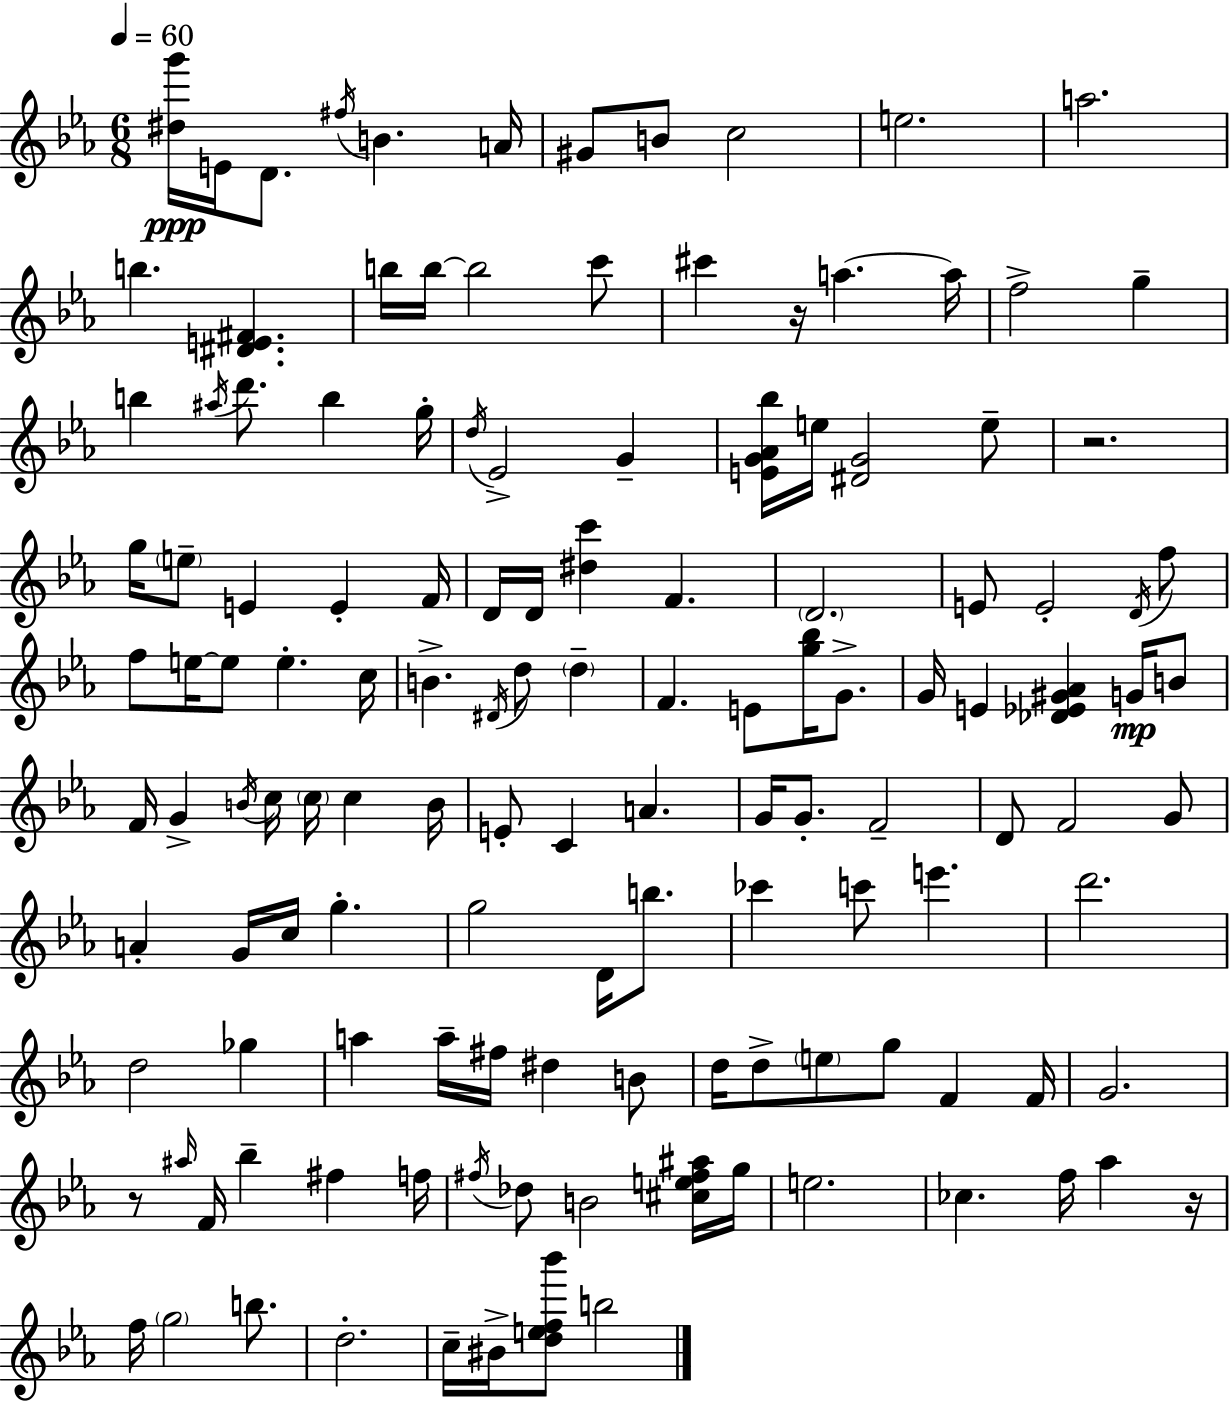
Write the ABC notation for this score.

X:1
T:
M:6/8
L:1/8
Q:1/4=60
K:Cm
!ppp![^dg']/2 =E/2 =D3/2 {/^f/2} =B3 =A/2 | ^G =B c4 | =e6 | =a6 |
=b3 [^D=E^F]3 | =b/2 =b/2- =b4 c' | ^c'2 z/2 =a3- =a/2 | !accent!f4 !tenuto!g2 |
=b2 {/^a/2} d'3/2 =b2 .g/2 | {/d/2} !accent!E4 !tenuto!G2 | [=EGAb]/2 =e/2 [^DG]4 !tenuto!=e | z6 |
g/2 !tenuto!=e =E2 .=E2 F/2 | D/2 D/2 [^dc']2 F3 | D6 | =E .=E4 {/D/2} f |
f =e/2- =e .=e3 c/2 | !accent!=B3 {/^D/2} =d !tenuto!=d2 | F3 =E [gb]/2 !accent!G3/2 | G/2 =E2 [_D_E^GA]2 !mp!=G/2 =B |
F/2 !accent!G2 {/=B/2} c/2 c/2 c2 =B/2 | .=E C2 =A3 | G/2 .G3/2 !tenuto!F4 | D F4 G |
.=A2 G/2 c/2 .g3 | g4 D/2 =b3/2 | _c'2 =c' =e'3 | d'6 |
d4 _g2 | =a2 !tenuto!=a/2 ^f/2 ^d2 =B | d/2 !accent!d =e g F2 F/2 | G6 |
z {^a/2} F/2 !tenuto!b2 ^f2 =f/2 | {/^f/2} _d =B4 [^c=e^f^a]/2 g/2 | =e6 | _c3 f/2 a2 z/2 |
f/2 g4 =b3/2 | .d6 | !tenuto!c/2 !accent!^B/2 [d=ef_b'] =b4 |]